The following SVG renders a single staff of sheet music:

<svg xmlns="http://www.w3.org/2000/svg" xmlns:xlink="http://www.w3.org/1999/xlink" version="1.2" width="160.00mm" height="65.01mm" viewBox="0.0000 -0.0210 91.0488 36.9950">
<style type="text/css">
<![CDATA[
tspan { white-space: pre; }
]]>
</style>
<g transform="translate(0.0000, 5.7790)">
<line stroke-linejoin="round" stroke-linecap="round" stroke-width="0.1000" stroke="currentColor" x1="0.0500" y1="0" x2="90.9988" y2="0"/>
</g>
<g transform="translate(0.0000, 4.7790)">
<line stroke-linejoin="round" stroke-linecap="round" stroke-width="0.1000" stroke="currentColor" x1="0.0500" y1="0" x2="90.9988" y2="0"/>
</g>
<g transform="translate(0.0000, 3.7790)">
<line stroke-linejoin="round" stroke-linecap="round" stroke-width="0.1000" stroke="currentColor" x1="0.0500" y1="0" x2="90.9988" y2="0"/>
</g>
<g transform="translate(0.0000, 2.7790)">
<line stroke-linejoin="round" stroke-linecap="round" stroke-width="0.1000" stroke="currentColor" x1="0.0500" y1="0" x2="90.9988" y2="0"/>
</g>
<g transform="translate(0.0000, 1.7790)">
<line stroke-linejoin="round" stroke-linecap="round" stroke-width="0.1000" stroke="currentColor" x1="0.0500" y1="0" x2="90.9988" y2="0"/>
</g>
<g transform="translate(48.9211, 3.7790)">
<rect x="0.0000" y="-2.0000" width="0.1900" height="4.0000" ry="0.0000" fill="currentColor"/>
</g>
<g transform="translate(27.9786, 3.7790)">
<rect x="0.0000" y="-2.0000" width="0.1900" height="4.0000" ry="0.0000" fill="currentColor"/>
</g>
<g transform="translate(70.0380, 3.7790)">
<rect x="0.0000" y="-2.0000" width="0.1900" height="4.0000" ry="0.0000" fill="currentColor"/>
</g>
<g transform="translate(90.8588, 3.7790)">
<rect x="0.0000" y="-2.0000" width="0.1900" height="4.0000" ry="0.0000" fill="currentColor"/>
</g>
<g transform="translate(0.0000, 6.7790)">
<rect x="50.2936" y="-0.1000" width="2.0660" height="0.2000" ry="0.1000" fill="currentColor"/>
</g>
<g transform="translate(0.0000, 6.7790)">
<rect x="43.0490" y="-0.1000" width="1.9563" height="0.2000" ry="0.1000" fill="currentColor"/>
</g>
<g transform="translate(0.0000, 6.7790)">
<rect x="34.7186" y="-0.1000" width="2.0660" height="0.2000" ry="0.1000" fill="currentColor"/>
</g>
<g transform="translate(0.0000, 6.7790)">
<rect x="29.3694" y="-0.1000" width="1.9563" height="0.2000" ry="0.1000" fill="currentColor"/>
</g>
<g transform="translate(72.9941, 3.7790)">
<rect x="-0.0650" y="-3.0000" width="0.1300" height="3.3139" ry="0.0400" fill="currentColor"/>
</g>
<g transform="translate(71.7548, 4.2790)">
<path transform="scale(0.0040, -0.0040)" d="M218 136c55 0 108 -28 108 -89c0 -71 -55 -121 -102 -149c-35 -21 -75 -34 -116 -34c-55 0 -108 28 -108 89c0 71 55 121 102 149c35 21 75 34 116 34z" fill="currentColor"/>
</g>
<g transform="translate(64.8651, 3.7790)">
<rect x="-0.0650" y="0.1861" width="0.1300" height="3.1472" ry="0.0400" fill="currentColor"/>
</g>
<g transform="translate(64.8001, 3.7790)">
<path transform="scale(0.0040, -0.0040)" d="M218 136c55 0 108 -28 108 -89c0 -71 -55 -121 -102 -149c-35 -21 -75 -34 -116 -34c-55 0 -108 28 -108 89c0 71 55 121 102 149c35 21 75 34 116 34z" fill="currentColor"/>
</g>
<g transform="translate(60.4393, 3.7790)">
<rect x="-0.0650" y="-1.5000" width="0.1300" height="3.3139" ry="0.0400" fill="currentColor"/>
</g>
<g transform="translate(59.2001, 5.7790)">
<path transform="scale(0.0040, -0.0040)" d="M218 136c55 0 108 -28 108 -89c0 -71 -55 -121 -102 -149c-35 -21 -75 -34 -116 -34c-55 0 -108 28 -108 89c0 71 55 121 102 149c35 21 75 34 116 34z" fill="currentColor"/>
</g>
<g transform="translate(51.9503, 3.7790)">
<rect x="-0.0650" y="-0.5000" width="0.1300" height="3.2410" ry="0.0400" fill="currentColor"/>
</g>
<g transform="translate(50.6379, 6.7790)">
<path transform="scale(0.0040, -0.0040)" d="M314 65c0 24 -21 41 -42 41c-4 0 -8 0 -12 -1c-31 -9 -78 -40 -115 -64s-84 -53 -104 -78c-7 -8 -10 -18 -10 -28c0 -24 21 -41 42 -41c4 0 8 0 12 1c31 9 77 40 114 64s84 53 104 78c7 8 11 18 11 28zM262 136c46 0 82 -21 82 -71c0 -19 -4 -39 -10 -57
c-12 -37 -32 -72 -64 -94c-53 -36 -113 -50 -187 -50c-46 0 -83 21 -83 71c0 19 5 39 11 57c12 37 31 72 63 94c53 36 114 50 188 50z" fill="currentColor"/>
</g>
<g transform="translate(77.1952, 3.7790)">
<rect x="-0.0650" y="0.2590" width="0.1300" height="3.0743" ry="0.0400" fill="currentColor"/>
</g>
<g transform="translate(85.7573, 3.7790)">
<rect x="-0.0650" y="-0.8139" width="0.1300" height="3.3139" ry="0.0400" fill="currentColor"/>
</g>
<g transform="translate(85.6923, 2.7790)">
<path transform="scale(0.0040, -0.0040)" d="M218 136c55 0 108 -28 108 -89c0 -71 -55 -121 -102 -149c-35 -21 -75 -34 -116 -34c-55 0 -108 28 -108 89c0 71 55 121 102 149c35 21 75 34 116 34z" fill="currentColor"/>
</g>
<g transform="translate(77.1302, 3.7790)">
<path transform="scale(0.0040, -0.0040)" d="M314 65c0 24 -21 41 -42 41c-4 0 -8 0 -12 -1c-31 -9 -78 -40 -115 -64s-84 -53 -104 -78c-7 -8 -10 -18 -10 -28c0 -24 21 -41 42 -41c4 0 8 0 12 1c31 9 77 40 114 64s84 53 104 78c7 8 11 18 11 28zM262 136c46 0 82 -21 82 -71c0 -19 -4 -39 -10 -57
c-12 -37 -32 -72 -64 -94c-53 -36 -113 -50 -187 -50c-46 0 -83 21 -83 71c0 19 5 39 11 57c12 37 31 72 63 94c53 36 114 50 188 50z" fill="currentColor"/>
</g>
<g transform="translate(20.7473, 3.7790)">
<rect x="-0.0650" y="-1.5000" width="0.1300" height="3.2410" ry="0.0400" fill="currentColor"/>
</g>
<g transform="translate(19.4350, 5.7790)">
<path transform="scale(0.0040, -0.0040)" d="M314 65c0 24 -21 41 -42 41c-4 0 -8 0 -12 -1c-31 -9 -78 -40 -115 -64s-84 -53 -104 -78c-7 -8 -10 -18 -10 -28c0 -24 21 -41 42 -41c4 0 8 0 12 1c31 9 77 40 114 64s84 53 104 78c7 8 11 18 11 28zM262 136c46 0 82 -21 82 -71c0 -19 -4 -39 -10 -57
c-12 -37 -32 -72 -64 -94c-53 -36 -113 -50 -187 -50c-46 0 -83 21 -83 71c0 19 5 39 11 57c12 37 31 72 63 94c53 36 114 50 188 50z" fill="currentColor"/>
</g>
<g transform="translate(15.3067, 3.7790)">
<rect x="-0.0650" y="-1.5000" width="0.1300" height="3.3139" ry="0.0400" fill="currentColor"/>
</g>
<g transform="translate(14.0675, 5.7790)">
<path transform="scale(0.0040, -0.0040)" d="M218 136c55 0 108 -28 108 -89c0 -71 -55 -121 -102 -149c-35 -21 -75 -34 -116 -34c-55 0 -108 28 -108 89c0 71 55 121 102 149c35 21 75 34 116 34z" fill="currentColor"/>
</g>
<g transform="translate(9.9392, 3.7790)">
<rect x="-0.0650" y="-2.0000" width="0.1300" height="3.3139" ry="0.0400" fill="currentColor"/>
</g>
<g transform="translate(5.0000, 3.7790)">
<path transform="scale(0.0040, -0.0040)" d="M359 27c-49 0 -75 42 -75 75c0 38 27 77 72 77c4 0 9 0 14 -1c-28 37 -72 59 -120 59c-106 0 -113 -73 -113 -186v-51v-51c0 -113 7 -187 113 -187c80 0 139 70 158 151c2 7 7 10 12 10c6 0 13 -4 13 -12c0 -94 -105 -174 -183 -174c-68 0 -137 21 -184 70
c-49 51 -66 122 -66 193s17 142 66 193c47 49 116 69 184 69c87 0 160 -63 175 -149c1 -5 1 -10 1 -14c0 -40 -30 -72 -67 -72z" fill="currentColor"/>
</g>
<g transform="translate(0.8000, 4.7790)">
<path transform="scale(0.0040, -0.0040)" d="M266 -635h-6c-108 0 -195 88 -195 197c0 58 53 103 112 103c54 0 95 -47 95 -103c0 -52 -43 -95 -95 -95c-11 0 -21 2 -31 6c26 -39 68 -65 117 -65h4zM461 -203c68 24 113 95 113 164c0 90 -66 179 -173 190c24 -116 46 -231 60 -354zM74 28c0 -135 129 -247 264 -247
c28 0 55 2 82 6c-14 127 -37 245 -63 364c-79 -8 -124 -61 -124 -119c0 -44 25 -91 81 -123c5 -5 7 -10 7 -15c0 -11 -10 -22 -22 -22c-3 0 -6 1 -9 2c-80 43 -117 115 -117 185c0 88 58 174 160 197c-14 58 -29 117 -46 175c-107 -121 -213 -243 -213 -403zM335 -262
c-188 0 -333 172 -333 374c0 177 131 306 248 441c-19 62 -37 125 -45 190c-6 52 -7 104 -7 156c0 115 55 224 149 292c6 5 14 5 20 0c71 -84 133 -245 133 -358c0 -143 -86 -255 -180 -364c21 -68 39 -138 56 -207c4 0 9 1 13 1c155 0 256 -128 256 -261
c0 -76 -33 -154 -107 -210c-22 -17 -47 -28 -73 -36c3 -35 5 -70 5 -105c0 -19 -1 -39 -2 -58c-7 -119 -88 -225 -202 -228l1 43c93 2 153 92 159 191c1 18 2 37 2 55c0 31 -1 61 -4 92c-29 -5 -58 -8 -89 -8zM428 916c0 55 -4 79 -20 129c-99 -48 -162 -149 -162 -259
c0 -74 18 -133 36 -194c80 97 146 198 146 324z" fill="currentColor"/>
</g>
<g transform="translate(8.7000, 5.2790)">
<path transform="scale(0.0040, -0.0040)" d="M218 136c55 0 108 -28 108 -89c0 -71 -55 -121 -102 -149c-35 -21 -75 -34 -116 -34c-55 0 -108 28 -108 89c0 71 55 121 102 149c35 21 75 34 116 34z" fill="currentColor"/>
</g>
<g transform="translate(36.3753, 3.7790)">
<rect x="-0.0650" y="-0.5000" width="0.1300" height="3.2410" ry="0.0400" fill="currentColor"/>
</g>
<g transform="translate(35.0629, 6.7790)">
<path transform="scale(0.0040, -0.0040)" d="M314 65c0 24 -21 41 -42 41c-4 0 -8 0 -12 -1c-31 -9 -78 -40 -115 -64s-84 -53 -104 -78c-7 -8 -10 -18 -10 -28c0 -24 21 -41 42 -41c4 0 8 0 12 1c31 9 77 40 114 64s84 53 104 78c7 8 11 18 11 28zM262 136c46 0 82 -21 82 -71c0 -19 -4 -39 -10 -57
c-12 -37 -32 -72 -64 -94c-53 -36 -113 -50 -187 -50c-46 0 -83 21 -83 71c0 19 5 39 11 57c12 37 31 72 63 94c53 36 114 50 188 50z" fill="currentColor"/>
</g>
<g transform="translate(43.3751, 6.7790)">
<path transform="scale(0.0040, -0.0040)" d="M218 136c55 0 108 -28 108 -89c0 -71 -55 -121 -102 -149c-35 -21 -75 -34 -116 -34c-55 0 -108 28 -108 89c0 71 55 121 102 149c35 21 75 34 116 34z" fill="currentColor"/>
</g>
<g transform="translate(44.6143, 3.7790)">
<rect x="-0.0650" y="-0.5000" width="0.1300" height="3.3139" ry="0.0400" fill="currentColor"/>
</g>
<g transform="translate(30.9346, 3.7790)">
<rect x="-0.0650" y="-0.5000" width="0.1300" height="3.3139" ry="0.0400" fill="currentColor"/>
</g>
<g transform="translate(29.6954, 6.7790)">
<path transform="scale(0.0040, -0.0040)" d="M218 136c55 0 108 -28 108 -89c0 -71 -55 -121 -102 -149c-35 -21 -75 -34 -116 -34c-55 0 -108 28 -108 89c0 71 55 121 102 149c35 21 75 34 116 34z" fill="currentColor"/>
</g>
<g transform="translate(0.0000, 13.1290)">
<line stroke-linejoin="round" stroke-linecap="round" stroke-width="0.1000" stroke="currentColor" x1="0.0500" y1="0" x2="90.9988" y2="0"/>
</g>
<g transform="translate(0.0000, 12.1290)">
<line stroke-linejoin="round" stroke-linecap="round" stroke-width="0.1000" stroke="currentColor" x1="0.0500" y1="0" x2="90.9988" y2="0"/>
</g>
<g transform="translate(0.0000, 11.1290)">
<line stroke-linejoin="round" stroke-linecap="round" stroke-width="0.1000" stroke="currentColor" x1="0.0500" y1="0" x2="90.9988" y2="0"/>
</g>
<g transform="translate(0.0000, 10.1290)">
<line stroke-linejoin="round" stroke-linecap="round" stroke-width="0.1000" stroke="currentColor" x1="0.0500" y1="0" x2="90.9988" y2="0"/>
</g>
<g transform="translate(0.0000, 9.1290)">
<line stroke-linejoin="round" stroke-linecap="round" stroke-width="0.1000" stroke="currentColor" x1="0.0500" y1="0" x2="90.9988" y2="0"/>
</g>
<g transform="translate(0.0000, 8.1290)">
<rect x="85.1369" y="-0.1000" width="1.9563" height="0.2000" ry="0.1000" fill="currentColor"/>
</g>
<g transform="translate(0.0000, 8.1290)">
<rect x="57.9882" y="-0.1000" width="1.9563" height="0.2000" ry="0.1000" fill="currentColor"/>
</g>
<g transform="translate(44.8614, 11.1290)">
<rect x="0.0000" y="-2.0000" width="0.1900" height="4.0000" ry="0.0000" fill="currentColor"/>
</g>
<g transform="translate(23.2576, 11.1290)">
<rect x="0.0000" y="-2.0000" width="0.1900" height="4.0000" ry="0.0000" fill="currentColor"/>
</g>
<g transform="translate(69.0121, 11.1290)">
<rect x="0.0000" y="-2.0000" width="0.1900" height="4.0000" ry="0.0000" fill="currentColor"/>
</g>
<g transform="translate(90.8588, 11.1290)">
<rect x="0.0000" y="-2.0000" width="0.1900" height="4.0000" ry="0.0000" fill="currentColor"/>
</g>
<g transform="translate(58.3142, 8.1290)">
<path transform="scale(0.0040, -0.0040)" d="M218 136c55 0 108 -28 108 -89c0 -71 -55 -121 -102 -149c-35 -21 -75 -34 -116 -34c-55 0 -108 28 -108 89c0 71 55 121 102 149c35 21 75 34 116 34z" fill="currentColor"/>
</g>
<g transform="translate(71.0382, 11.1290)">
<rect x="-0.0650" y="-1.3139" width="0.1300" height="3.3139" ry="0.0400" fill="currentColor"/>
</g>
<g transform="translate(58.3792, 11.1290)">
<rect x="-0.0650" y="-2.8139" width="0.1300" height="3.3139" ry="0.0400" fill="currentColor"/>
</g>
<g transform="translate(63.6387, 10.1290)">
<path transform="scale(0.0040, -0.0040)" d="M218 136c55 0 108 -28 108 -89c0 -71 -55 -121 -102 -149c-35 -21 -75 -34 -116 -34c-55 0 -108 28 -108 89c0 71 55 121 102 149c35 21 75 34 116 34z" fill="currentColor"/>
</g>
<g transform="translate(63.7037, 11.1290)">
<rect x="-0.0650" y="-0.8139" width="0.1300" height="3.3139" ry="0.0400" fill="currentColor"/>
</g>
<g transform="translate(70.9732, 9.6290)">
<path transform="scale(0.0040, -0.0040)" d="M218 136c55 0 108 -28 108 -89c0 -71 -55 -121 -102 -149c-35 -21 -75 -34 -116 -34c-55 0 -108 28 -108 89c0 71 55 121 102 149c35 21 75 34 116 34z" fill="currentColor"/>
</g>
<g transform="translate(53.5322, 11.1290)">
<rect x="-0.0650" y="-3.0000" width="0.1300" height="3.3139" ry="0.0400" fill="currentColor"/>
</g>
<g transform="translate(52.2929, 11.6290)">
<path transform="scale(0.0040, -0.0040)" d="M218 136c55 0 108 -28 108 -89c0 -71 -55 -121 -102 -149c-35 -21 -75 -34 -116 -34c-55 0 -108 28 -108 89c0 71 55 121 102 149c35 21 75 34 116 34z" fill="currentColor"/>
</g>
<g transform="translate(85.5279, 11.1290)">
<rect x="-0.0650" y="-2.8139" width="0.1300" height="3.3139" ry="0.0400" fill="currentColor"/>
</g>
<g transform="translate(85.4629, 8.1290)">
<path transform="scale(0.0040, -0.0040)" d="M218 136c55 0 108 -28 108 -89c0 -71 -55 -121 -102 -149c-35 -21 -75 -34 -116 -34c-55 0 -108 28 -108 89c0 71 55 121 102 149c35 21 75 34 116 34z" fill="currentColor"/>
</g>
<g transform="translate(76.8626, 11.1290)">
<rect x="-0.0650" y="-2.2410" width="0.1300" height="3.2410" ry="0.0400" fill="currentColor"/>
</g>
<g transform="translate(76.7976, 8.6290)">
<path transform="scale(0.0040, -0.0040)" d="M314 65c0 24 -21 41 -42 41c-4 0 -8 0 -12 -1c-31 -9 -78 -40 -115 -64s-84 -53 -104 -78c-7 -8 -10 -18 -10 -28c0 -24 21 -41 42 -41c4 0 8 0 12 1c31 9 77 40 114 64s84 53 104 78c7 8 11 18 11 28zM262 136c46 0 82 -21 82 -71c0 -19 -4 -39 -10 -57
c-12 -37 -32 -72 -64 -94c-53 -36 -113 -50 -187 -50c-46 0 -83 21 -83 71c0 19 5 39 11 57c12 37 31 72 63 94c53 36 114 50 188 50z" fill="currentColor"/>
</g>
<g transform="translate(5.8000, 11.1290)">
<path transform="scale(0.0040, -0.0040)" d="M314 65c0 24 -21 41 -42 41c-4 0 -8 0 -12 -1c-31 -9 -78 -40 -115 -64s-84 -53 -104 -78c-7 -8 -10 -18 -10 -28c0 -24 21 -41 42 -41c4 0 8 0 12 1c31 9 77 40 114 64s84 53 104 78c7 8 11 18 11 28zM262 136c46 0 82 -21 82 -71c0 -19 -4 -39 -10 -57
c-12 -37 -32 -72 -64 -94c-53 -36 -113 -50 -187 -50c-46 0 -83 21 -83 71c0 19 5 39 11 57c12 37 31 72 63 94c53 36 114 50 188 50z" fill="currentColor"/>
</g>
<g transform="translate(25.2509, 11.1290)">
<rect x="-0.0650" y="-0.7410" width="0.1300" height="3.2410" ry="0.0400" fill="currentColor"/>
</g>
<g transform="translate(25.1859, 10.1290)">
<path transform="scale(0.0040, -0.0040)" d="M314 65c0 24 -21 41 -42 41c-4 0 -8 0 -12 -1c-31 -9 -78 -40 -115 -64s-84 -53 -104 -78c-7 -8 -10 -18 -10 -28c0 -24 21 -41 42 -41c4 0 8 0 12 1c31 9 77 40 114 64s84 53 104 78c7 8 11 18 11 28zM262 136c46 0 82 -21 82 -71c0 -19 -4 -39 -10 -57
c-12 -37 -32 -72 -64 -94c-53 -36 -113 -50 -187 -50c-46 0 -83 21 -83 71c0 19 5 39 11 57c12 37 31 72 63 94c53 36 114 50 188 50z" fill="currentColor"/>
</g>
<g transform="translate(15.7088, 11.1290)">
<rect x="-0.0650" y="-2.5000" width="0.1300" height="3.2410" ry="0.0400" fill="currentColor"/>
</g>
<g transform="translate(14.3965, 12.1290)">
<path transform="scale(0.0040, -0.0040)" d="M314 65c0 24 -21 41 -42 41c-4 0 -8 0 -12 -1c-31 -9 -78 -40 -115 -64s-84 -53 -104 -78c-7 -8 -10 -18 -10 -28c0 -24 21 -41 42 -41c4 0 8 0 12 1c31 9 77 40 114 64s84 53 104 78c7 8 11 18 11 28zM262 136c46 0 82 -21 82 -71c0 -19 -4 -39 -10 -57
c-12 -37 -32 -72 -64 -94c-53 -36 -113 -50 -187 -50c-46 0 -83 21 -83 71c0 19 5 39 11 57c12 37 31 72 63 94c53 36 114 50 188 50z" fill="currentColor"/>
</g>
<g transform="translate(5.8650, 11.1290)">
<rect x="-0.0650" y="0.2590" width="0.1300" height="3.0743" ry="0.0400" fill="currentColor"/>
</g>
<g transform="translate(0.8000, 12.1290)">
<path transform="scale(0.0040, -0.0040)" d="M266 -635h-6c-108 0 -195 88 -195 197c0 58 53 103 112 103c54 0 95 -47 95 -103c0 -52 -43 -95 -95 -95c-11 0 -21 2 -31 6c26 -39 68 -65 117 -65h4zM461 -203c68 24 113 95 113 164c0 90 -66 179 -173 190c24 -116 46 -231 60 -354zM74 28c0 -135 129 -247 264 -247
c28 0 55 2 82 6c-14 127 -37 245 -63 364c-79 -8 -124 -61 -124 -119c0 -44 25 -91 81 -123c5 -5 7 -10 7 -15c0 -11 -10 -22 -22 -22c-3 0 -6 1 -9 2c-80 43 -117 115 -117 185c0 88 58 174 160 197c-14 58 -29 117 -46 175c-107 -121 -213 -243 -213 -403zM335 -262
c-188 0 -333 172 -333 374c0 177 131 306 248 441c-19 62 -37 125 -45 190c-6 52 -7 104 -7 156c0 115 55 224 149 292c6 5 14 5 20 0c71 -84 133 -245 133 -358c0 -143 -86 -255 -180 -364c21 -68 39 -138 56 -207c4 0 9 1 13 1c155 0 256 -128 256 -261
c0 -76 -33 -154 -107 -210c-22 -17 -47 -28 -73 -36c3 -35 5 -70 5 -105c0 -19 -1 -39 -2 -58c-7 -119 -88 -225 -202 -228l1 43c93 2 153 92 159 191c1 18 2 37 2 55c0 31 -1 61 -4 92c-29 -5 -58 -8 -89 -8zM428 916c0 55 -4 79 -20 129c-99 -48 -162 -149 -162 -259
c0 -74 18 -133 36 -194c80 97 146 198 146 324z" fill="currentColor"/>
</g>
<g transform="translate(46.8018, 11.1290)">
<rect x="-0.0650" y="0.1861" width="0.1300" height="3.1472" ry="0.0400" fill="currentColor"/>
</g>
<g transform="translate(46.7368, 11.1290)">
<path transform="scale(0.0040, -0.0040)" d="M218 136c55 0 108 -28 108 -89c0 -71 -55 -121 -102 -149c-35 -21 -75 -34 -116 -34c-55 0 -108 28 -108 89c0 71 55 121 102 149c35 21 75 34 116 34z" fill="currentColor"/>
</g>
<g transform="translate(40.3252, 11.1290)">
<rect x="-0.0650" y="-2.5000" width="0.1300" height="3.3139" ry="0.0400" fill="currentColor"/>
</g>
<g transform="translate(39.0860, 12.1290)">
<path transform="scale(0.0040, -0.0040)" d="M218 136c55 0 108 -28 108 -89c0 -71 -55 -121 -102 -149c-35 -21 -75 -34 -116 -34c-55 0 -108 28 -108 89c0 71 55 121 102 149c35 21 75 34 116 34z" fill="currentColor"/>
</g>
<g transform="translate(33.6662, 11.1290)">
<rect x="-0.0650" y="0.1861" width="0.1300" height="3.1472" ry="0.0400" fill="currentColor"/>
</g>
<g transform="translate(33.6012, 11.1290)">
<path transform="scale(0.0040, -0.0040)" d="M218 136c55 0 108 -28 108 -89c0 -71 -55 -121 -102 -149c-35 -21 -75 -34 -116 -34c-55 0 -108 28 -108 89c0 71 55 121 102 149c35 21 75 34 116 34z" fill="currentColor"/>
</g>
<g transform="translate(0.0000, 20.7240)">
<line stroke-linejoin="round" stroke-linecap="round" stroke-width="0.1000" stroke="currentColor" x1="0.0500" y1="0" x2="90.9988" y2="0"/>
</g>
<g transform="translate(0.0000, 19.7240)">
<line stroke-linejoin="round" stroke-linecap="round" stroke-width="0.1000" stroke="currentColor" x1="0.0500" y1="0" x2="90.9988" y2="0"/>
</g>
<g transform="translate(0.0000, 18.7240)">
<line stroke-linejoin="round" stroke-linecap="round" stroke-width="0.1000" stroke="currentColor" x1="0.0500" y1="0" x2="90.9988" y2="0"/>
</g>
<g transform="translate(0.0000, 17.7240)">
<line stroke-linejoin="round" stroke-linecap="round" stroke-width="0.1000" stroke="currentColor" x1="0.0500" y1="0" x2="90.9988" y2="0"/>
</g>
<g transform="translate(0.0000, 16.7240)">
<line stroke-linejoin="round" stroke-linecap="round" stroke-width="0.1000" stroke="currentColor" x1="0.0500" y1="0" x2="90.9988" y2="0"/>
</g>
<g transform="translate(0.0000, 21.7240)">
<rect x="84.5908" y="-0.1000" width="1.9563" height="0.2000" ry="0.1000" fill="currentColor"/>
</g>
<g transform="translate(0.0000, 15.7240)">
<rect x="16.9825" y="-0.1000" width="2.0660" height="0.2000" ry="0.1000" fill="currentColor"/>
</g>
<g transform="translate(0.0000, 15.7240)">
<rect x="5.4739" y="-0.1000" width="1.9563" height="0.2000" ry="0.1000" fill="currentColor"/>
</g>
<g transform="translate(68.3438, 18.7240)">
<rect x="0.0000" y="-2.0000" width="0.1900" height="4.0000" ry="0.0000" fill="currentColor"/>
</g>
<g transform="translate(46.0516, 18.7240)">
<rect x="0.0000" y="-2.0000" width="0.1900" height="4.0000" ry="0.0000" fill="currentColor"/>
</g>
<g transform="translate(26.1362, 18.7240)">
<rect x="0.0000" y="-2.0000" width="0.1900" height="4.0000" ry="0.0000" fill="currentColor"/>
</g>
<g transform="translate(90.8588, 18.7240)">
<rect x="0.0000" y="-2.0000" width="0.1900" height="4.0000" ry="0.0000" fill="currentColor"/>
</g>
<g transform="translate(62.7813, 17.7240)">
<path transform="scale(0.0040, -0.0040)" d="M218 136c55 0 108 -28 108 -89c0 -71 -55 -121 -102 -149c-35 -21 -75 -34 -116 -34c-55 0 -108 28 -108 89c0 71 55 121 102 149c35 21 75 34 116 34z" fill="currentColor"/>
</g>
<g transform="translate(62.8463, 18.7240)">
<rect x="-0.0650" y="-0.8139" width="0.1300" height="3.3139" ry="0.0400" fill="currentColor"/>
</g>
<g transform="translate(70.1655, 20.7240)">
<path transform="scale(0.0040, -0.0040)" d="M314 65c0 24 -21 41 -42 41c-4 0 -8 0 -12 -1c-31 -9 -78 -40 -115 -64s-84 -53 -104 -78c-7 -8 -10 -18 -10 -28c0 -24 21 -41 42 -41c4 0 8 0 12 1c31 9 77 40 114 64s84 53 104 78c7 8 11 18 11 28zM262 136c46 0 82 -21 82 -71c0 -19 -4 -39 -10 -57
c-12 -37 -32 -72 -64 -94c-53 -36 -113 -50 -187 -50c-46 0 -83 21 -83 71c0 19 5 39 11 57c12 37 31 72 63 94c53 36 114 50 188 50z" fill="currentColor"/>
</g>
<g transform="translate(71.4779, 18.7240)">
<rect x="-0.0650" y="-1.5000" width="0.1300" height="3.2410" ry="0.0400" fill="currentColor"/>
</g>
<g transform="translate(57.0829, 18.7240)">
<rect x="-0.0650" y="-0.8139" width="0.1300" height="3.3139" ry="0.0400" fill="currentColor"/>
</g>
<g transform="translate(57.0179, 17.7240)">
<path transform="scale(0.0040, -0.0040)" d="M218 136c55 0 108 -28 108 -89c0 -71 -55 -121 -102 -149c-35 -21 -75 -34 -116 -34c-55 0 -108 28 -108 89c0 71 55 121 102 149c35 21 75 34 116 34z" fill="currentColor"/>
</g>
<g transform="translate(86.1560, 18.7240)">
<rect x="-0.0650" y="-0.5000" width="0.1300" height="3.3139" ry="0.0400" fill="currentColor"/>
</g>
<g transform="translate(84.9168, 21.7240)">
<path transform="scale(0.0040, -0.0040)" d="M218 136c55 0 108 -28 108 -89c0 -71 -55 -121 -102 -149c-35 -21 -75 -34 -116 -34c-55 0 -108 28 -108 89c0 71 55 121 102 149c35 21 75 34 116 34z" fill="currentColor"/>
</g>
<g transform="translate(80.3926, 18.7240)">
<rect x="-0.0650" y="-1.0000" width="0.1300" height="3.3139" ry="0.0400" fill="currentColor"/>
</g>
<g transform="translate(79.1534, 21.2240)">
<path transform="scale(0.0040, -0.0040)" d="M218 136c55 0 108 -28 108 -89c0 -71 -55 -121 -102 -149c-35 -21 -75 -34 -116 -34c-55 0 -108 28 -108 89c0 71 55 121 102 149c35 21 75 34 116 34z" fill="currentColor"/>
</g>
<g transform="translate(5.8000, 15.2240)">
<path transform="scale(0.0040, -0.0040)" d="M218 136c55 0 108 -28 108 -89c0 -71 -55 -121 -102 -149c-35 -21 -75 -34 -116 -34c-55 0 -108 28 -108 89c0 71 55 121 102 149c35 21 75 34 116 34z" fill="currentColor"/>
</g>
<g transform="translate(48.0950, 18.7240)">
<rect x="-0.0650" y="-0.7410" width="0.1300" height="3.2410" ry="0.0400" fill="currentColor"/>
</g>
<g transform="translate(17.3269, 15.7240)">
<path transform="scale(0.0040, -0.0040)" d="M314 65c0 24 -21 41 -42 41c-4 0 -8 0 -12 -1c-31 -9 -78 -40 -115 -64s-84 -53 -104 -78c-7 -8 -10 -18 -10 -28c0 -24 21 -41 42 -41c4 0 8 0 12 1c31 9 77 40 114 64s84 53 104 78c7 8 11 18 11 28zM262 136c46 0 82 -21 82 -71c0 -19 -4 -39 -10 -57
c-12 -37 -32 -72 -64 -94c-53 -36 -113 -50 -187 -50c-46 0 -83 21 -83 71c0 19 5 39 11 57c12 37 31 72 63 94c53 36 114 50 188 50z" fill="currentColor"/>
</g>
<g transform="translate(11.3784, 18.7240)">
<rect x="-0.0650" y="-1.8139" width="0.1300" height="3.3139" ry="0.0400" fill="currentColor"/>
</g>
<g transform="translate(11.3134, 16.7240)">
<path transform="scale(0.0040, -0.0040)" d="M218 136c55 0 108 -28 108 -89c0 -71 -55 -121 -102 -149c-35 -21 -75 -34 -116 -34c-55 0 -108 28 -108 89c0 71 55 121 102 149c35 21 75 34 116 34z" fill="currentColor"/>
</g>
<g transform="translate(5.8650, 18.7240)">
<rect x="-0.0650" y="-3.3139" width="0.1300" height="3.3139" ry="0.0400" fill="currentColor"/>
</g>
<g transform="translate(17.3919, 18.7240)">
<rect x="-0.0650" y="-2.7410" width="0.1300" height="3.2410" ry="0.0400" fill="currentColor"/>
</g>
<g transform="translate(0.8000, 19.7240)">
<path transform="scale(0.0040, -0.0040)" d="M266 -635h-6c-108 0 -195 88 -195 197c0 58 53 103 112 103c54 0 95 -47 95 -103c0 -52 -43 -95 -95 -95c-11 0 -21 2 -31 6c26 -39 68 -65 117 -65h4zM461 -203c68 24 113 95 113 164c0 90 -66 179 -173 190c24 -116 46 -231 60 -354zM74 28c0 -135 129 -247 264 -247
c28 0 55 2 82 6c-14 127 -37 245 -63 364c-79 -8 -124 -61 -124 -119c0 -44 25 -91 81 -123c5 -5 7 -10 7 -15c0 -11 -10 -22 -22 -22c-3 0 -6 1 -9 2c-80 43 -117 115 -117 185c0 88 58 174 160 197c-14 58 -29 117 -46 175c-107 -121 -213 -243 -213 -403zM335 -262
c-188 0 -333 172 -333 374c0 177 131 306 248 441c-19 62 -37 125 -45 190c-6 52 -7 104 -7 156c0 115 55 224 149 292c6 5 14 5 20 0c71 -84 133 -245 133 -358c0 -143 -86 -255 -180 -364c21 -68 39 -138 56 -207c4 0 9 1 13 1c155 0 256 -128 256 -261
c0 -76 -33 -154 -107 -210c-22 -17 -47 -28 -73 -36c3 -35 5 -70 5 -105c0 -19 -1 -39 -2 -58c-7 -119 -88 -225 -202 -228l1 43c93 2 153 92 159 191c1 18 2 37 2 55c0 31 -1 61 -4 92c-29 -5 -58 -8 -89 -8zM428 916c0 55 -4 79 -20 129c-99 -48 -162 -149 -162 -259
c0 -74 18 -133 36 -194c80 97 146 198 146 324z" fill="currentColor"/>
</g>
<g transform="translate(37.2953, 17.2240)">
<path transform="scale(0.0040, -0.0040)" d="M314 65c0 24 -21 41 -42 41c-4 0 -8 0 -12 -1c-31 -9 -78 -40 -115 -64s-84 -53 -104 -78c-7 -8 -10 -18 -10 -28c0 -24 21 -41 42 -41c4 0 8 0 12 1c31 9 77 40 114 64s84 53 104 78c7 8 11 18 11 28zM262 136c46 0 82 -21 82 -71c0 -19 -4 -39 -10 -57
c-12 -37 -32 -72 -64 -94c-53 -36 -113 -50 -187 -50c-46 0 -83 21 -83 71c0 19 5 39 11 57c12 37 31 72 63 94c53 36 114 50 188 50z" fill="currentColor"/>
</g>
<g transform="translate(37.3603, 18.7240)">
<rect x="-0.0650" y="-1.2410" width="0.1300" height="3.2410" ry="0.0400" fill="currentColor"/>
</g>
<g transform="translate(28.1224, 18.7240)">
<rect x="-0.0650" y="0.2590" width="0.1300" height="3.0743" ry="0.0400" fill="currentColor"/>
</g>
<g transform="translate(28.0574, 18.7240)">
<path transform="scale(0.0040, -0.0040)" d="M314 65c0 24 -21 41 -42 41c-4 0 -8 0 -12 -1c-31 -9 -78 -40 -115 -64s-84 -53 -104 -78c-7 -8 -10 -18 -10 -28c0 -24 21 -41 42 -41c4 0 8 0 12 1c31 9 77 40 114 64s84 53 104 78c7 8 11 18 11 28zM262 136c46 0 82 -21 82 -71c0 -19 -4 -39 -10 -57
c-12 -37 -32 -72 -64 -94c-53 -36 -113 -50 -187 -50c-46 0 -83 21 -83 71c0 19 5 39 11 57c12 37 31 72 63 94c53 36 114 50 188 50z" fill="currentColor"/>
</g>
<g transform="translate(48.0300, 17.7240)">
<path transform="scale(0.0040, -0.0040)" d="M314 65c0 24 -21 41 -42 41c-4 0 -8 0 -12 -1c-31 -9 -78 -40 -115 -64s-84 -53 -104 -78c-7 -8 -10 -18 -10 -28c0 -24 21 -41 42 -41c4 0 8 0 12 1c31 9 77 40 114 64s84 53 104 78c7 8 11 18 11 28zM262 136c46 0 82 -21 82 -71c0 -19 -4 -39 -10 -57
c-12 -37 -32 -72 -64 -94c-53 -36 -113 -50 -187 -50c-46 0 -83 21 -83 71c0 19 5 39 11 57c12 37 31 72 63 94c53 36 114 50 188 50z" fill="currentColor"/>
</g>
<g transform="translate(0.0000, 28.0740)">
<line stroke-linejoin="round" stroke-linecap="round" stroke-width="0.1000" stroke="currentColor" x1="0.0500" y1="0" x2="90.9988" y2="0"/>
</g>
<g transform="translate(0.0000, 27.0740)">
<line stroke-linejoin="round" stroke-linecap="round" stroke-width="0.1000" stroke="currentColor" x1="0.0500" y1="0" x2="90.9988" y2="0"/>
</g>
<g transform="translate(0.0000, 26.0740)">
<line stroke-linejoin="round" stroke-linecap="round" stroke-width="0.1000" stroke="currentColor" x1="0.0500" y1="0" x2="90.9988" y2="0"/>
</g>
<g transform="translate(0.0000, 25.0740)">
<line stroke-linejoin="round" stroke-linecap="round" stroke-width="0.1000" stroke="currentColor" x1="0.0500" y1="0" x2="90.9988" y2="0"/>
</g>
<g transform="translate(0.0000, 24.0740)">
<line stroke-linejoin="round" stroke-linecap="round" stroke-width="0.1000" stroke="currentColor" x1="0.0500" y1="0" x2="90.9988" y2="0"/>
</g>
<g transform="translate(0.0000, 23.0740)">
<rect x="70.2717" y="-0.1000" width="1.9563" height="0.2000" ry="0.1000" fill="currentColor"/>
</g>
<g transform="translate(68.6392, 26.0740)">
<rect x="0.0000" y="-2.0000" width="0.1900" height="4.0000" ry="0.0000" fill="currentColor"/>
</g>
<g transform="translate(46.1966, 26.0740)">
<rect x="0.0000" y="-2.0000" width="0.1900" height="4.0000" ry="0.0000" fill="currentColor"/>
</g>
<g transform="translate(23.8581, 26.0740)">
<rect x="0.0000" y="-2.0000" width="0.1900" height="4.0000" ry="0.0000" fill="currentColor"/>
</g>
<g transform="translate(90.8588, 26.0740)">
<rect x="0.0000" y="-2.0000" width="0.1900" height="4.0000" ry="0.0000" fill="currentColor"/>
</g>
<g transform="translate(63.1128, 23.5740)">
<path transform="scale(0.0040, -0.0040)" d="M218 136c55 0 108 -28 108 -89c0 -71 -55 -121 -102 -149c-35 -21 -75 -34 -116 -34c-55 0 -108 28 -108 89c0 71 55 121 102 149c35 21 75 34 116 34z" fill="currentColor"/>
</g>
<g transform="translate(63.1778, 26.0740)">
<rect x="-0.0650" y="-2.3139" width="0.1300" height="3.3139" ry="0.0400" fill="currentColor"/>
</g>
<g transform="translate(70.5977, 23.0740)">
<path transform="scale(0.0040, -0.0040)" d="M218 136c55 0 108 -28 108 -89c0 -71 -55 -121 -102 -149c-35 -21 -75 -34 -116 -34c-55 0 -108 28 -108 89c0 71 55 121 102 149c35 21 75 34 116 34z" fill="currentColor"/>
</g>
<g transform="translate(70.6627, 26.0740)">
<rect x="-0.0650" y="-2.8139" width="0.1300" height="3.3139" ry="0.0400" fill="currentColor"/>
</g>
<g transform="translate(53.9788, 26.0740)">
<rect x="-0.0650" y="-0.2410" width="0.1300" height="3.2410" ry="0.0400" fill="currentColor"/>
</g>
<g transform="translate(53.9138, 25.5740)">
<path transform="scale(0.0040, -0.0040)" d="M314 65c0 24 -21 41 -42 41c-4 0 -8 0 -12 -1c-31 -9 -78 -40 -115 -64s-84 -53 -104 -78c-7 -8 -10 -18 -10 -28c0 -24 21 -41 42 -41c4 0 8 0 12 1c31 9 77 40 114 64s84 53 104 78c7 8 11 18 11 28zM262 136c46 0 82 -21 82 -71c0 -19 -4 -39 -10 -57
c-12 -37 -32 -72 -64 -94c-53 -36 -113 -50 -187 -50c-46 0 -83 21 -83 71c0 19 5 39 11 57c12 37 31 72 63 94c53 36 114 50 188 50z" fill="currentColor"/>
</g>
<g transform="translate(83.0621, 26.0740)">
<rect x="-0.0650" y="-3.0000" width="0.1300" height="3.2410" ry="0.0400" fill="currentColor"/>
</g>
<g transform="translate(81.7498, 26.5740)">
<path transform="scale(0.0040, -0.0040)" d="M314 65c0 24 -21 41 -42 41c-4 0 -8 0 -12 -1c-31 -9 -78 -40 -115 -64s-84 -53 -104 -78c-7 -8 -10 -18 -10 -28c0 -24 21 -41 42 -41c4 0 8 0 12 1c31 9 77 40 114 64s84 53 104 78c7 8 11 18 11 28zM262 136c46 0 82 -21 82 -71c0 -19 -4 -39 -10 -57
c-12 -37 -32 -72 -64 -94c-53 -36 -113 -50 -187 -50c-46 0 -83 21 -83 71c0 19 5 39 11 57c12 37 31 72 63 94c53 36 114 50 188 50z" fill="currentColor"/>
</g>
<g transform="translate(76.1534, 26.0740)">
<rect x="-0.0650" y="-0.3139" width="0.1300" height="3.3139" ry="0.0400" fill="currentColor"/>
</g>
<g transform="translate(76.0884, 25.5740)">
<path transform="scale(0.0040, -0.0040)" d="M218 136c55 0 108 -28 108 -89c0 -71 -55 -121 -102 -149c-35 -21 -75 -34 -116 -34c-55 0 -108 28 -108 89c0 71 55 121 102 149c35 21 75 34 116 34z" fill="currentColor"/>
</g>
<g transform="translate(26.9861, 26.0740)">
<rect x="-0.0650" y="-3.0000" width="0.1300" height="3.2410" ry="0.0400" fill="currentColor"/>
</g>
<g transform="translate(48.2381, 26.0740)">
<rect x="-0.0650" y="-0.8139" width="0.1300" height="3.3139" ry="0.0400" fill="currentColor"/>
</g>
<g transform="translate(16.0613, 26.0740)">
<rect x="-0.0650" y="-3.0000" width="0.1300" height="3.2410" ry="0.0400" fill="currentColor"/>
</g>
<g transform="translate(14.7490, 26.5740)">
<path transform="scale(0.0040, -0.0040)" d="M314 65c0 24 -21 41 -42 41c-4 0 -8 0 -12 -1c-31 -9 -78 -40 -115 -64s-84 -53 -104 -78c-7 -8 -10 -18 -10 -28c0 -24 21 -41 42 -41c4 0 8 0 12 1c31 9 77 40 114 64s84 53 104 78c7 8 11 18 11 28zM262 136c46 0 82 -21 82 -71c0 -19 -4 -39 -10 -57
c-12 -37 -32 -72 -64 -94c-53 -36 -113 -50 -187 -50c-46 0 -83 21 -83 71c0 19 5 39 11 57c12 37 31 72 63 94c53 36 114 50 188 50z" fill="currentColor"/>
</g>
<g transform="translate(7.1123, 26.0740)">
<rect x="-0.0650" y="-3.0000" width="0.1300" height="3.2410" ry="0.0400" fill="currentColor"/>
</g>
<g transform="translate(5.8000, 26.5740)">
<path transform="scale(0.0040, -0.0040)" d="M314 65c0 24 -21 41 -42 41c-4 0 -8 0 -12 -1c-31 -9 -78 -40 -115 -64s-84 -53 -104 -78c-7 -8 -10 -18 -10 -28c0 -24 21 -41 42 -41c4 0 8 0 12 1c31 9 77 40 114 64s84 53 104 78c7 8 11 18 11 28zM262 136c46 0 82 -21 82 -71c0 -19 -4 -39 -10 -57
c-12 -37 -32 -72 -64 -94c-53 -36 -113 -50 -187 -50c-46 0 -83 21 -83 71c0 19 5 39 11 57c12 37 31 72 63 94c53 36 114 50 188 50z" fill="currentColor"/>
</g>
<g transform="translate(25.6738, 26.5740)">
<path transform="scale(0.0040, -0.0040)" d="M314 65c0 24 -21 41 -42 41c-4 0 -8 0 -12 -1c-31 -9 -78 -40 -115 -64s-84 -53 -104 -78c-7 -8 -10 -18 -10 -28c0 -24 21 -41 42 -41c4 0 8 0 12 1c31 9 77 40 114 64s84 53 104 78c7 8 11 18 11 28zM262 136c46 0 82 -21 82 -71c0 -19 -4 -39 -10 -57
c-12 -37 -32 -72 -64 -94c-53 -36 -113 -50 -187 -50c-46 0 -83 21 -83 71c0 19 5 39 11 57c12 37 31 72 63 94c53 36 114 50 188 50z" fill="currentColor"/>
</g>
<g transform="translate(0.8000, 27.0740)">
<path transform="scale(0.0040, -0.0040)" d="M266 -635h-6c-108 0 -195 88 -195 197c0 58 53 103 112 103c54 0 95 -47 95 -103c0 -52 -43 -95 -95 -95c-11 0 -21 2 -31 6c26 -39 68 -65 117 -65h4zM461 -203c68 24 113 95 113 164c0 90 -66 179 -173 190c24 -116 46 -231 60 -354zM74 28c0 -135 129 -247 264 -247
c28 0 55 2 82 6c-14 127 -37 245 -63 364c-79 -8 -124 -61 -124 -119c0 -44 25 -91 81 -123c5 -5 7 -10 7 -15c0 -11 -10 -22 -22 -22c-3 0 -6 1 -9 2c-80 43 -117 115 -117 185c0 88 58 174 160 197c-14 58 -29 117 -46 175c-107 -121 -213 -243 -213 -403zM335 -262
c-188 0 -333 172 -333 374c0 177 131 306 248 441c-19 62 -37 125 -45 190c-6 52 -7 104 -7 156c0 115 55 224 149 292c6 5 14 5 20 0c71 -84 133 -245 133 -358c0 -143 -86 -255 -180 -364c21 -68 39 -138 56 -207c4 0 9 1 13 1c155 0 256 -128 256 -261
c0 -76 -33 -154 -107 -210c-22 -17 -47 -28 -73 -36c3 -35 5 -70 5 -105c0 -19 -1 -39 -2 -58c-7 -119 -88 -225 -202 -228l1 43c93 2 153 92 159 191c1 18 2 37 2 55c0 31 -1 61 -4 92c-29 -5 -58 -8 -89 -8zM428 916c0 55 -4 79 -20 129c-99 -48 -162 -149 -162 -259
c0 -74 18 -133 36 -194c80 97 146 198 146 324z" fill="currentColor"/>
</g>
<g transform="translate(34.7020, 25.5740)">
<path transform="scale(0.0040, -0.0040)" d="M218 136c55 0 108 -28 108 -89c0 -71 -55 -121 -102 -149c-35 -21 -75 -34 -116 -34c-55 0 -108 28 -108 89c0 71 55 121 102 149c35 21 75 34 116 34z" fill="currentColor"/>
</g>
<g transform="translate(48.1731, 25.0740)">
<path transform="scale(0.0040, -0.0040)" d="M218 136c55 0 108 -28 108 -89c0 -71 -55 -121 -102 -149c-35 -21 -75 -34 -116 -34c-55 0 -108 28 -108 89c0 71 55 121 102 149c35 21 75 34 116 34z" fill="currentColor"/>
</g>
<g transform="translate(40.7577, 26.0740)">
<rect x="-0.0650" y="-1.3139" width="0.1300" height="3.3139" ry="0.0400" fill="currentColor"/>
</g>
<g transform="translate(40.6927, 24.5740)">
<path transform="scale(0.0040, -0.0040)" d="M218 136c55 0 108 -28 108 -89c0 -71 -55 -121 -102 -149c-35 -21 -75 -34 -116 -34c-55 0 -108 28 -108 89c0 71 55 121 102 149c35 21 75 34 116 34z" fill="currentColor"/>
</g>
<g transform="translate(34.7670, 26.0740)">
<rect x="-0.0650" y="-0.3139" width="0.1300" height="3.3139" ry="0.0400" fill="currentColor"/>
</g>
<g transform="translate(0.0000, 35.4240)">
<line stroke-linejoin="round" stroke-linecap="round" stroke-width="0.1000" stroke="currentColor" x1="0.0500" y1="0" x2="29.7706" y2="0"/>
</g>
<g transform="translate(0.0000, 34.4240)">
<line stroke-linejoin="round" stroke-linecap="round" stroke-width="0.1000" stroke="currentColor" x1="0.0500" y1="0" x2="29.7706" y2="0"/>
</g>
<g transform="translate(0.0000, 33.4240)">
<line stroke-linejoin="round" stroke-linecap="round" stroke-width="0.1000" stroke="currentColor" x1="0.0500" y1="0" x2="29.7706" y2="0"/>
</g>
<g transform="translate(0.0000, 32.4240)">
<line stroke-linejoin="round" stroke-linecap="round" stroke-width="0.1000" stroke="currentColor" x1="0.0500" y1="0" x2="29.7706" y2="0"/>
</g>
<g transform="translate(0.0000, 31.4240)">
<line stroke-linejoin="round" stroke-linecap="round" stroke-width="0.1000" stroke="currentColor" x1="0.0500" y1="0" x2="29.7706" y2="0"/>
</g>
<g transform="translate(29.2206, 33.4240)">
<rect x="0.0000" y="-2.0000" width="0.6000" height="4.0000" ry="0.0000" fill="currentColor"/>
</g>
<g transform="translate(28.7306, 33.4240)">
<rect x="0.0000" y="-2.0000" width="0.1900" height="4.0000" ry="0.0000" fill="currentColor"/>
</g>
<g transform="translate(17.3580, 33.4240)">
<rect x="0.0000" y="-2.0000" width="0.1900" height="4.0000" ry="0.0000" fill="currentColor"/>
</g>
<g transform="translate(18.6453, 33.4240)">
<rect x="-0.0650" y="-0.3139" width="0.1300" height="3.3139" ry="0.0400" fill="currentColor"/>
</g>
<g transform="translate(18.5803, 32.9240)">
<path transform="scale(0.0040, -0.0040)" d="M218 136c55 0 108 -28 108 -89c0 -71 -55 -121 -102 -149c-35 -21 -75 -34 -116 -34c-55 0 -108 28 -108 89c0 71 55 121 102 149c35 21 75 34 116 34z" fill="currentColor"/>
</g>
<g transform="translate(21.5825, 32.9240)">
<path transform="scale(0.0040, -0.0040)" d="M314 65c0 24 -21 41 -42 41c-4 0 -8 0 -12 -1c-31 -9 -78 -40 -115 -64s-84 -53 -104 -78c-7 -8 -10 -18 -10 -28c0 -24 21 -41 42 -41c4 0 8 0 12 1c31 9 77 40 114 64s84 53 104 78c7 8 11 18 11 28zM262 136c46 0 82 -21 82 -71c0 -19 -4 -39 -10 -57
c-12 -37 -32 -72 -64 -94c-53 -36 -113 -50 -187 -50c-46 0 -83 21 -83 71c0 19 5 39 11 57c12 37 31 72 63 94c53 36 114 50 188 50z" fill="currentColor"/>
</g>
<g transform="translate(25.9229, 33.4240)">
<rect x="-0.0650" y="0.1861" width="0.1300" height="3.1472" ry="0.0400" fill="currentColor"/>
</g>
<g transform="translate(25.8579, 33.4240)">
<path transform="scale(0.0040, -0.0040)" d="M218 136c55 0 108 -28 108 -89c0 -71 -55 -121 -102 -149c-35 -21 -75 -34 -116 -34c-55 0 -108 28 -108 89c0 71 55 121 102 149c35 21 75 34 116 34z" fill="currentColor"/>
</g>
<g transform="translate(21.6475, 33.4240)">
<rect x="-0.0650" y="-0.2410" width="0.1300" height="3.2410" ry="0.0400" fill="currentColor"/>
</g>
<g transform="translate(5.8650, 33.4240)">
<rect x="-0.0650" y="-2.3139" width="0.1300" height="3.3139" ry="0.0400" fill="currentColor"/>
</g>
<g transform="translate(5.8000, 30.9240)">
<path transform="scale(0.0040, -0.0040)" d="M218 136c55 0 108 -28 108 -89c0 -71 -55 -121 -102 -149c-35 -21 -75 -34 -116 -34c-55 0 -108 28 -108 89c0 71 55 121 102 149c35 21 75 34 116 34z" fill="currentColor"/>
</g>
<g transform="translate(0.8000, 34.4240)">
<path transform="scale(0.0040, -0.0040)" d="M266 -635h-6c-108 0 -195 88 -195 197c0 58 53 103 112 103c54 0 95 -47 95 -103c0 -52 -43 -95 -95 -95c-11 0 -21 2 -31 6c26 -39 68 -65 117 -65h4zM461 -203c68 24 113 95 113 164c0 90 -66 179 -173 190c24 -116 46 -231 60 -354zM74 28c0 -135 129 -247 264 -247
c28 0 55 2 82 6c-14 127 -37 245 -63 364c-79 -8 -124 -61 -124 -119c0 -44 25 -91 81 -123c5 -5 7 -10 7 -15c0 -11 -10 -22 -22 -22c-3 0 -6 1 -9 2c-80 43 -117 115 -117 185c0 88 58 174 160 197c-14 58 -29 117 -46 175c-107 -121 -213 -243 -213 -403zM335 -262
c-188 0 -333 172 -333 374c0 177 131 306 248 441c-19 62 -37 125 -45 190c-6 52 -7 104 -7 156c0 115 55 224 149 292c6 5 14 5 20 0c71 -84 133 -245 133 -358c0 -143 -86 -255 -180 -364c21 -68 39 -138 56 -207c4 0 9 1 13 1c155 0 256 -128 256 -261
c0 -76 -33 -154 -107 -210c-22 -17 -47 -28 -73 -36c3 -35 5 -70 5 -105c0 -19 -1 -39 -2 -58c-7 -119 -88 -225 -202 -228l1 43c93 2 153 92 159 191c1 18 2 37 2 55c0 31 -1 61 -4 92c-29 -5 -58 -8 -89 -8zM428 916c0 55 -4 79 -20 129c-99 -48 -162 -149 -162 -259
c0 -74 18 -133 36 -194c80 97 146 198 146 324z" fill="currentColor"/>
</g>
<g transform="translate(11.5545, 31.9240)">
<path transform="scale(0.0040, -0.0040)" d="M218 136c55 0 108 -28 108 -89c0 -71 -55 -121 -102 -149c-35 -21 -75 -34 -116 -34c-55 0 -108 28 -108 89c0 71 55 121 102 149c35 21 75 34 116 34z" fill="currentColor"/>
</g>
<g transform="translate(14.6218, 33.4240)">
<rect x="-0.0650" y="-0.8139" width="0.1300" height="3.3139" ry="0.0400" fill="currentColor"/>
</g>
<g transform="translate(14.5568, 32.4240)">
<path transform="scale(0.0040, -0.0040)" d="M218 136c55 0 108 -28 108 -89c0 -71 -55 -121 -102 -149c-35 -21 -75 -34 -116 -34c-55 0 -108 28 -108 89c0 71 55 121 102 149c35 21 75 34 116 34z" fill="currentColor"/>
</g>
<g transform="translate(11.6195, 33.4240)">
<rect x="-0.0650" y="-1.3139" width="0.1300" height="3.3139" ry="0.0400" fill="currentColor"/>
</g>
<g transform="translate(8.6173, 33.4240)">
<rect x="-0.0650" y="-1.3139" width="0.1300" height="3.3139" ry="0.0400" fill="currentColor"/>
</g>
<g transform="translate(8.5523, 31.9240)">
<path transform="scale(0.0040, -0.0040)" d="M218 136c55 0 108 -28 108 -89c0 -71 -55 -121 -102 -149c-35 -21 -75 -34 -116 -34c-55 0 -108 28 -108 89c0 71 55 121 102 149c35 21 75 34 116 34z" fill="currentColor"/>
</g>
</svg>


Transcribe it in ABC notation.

X:1
T:
M:C
L:1/8
K:C
F2 E2 E4 | C2 C4 C2 | C4 E2 B2 | A2 B4 d2 |
B4 G4 | d4 B2 G2 | B2 A2 a2 d2 | e2 g4 a2 |
b2 f2 a4 | B4 e4 | d4 d2 d2 | E4 D2 C2 |
A4 A4 | A4 c2 e2 | d2 c4 g2 | a2 c2 A4 |
g2 e2 e2 d2 | c2 c4 B2 |]